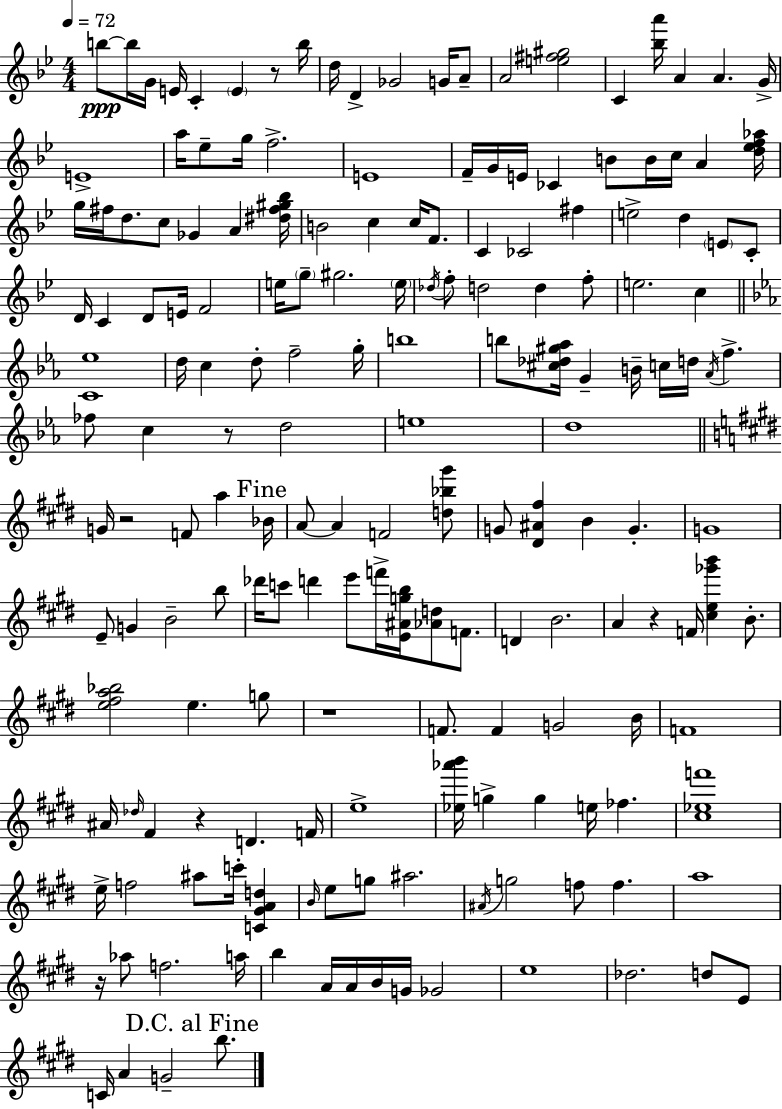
X:1
T:
M:4/4
L:1/8
Q:1/4=72
K:Bb
!ppp!=b- =b/2 G/2 =E/2 .C2 =E2 z =b/2 | d/2 !accent!D2 _G4 =G/2 !tenuto!A | A4 [=e^f^g]4 | C2 [ba']/2 A2 A3 !accent!G/2 |
!accent!=E8 | a/2 !tenuto!e g/2 !accent!f6 | =E8 | !tenuto!F/2 G/2 =E/2 _C2 =B =B/2 =c/2 A2 [d_ef_a]/2 |
g/2 ^f/2 d3/2 c _G2 A2 [^d^f^gb]/2 | =B4 c2 c/2 F3/2 | C2 _C4 ^f2 | !accent!=e4 d2 =E .C |
D/2 C2 D =E/2 F4 | =e/2 !tenuto!g ^g6 =e/2 | {/_d/2} .f =d4 =d2 .f | =e6 c2 ||
K:Cm
[Ce]8 | d/2 c2 .d !tenuto!f4 .g/2 | =b8 | =b [^c_d^ga]/2 !tenuto!=G2 !tenuto!=B/2 =c/2 =d/2 {/A/2} !accent!f3 |
_f c2 z d4 | =e8 | d8 ||
K:E
=G/2 z4 =F a2 _B/2 "^Fine"| A- A2 =F4 [=d_bg'] | =G [D^Af]2 B2 .=G3 | =G8 |
!tenuto!E =G2 !tenuto!B4 b | _d'/2 =c' =d'2 e' !accent!=f'/2 [E^A=gb]/2 [_A=d] =F3/2 | =D2 B6 | A2 z2 =F/2 [ce_g'b']2 .B3/2 |
[efa_b]4 e3 =g | z8 | =F3/2 =F2 =G4 B/2 | =F8 |
^A/2 {_d/2} F2 z2 =D3 =F/2 | !accent!e8 | [_e_a'b']/2 !accent!=g2 =g2 =e/2 _f3 | [c_e=f']8 |
!accent!e/2 =f4 ^a .=c'/2 [=CG=A=d]2 | {B/2} e =g ^a6 | {/^A/2} =g4 =f =f3 | a8 |
z/2 _a =f6 =a/2 | b2 A/2 A/2 B/2 =G/2 _G4 | e8 | _d6 =d E |
=C/2 A2 !tenuto!=G4 b3/2 "^D.C. al Fine"|]